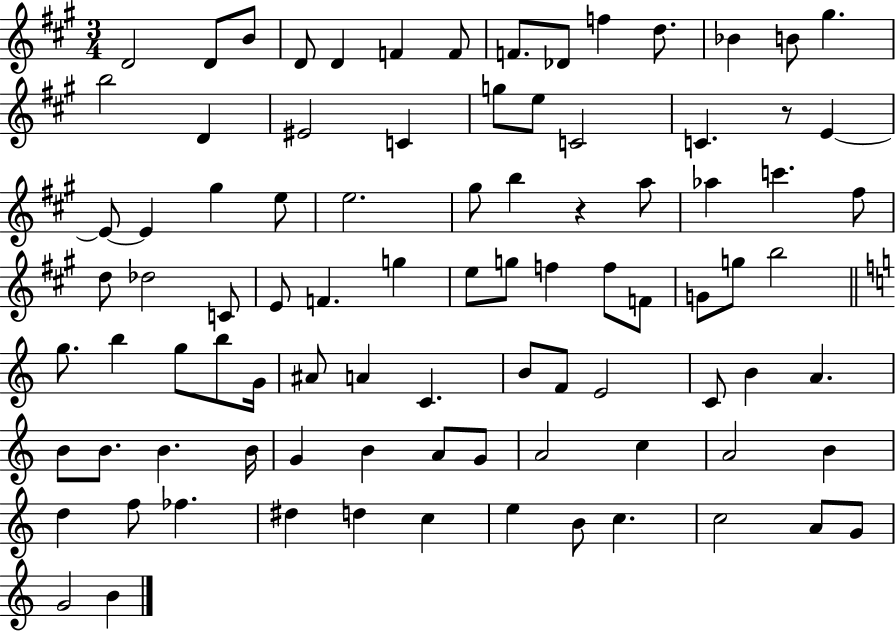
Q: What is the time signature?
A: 3/4